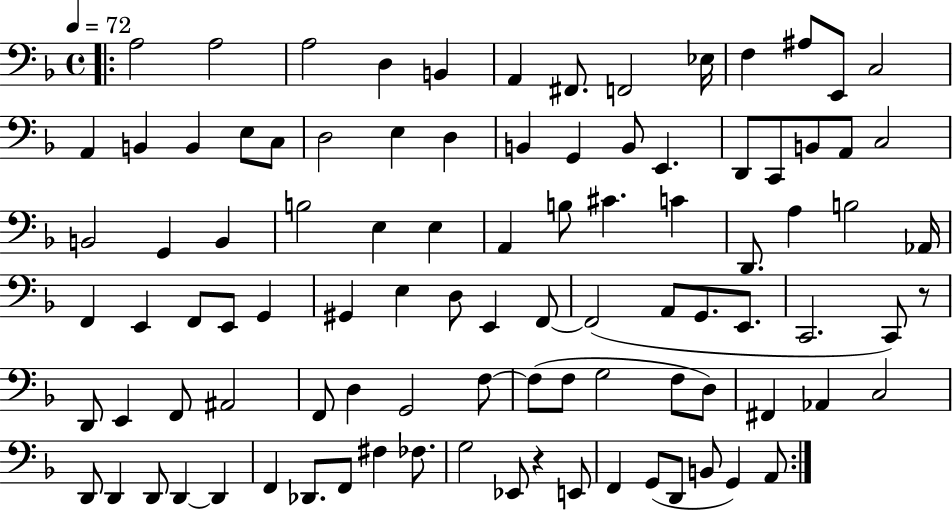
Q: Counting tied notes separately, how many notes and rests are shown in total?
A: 97